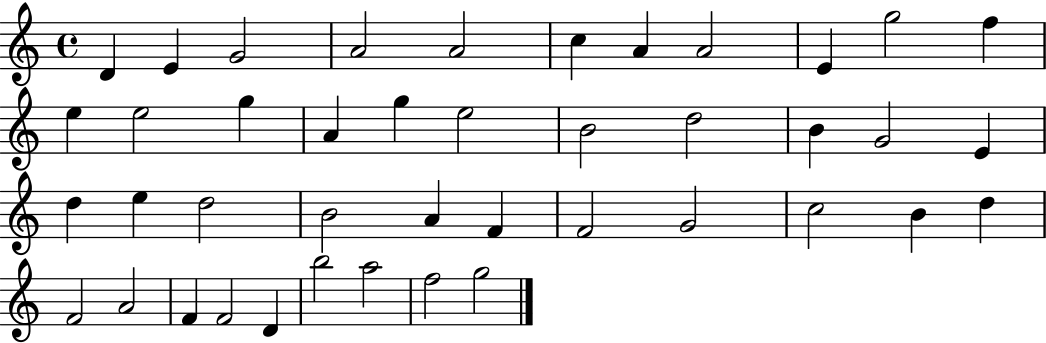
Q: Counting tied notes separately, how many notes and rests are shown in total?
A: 42